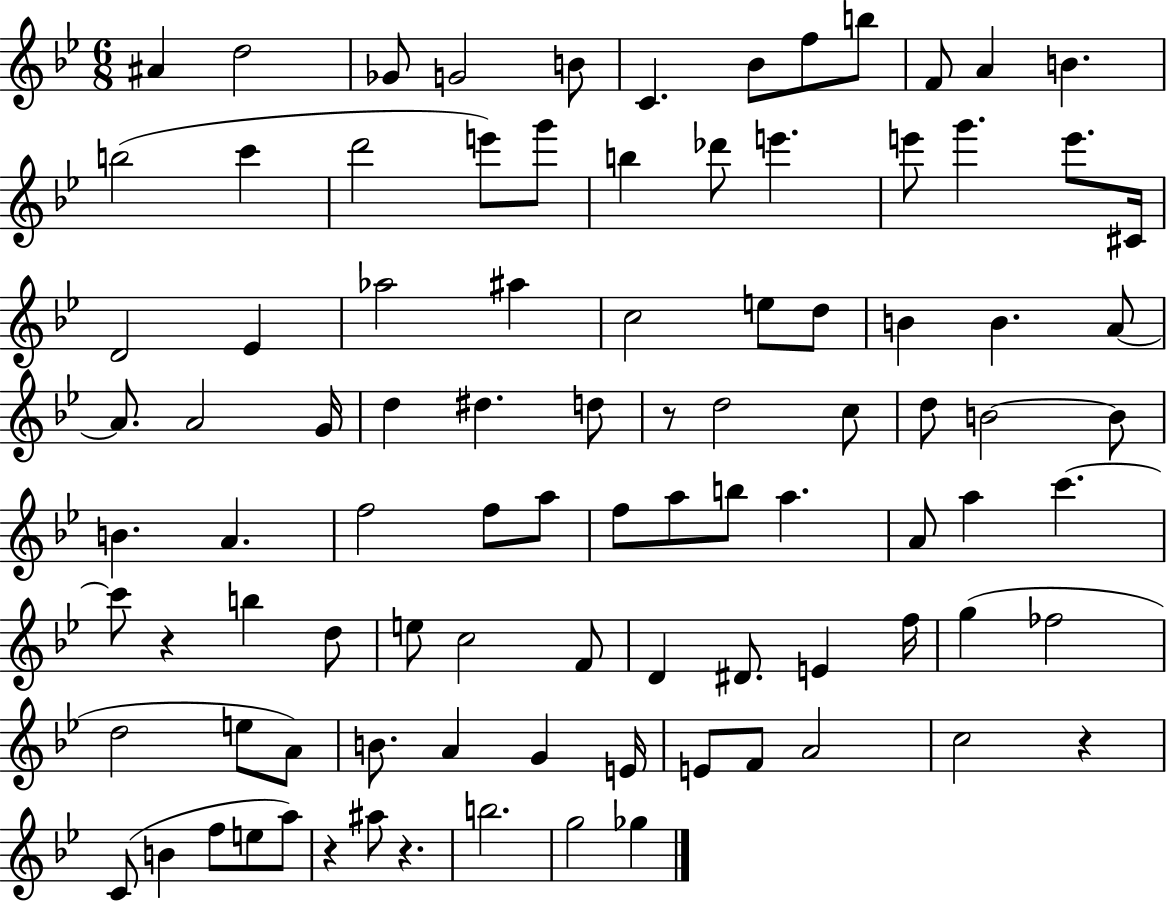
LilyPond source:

{
  \clef treble
  \numericTimeSignature
  \time 6/8
  \key bes \major
  ais'4 d''2 | ges'8 g'2 b'8 | c'4. bes'8 f''8 b''8 | f'8 a'4 b'4. | \break b''2( c'''4 | d'''2 e'''8) g'''8 | b''4 des'''8 e'''4. | e'''8 g'''4. e'''8. cis'16 | \break d'2 ees'4 | aes''2 ais''4 | c''2 e''8 d''8 | b'4 b'4. a'8~ | \break a'8. a'2 g'16 | d''4 dis''4. d''8 | r8 d''2 c''8 | d''8 b'2~ b'8 | \break b'4. a'4. | f''2 f''8 a''8 | f''8 a''8 b''8 a''4. | a'8 a''4 c'''4.~ | \break c'''8 r4 b''4 d''8 | e''8 c''2 f'8 | d'4 dis'8. e'4 f''16 | g''4( fes''2 | \break d''2 e''8 a'8) | b'8. a'4 g'4 e'16 | e'8 f'8 a'2 | c''2 r4 | \break c'8( b'4 f''8 e''8 a''8) | r4 ais''8 r4. | b''2. | g''2 ges''4 | \break \bar "|."
}